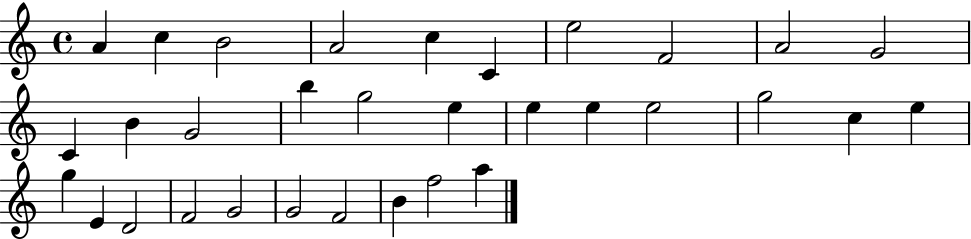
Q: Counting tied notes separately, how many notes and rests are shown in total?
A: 32